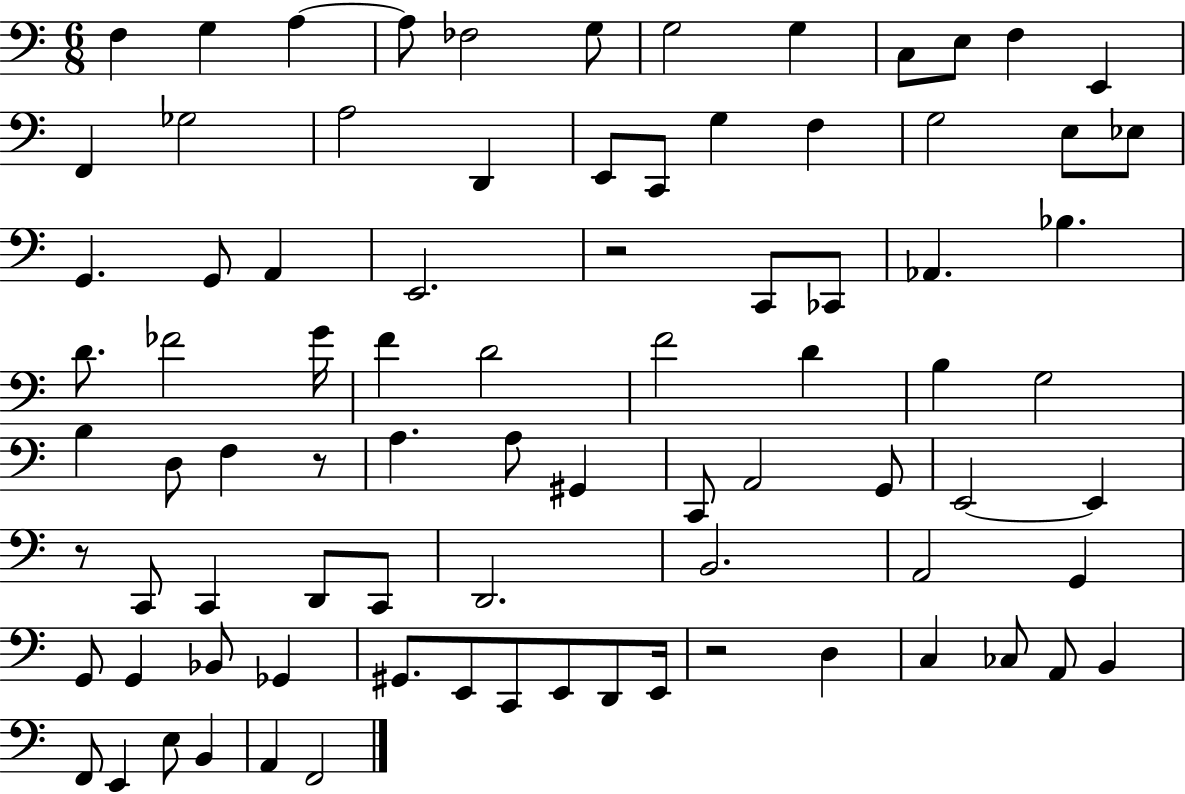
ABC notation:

X:1
T:
M:6/8
L:1/8
K:C clef=bass
F,2 G,2 A,2- | A, _F,4 G, | G,4 G,2 | C, E, F,2 E,,2 |
F,,2 _G,4 | A,4 D,,2 | E,, C,, G,2 F,2 | G,4 E, _E, |
G,,3 G,, A,,2 | E,,6 | z4 C,, _C,, | _A,,3 _B,3 |
D3/2 _F4 G/2 | F2 D4 | F4 D2 | B,2 G,4 |
B,2 D, F,2 z | A,3 A, ^G,,2 | C,, A,,4 G,, | E,,4- E,,2 |
z C,, C,,2 D,, C,, | D,,6 | B,,6 | A,,4 G,,2 |
G,, G,,2 _B,, _G,,2 | ^G,,3/2 E,, C,, E,, D,, E,,/2 | z4 D,2 | C,2 _C, A,, B,,2 |
F,, E,,2 E, B,,2 | A,,2 F,,4 |]